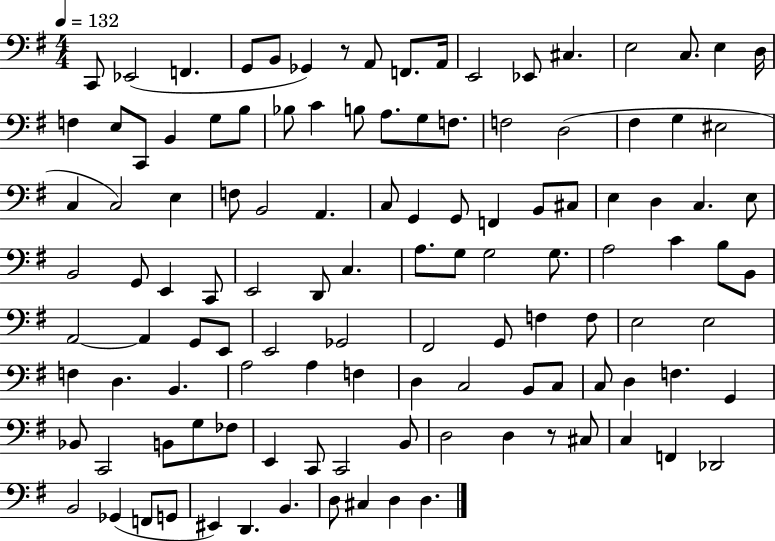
X:1
T:
M:4/4
L:1/8
Q:1/4=132
K:G clef=bass
C,, (_E,,4 =F,,3 | G,, B,, _G,,2) z A,, =F,,3/2 A,,/2 | E,,4 _E,, ^C,3 | E,4 C,3/2 E,2 D,/2 |
=F,2 E, C,, B,,2 G, B, | _B, C2 =B, A,3/2 G, =F,3/2 | =F,4 (D,4 | F,2 G,2 ^E,4 |
C,2 C,4) E,2 | =F, B,,4 A,,3 | C, G,,2 G,, =F,,2 B,, ^C, | E,2 D,2 C,3 E, |
B,,4 G,, E,,2 C,, | E,,4 D,, C,3 | A,3/2 G, G,4 G,3/2 | A,4 C2 B, B,, |
A,,4- A,,2 G,, E,, | E,,4 _G,,4 | F,,4 G,, =F,2 =F, | E,4 E,4 |
=F,2 D,3 B,,3 | A,4 A,2 =F,2 | D,2 C,4 B,, C, | C, D,2 =F,3 G,,2 |
_B,, C,,4 =B,, G, _F, | E,,2 C,, C,,4 B,, | D,4 D,2 z ^C, | C,2 =F,,2 _D,,4 |
B,,4 (_G,,2 =F,, =G,, | ^E,,2) D,,3 B,,3 | D, ^C,2 D,2 D,3 |]